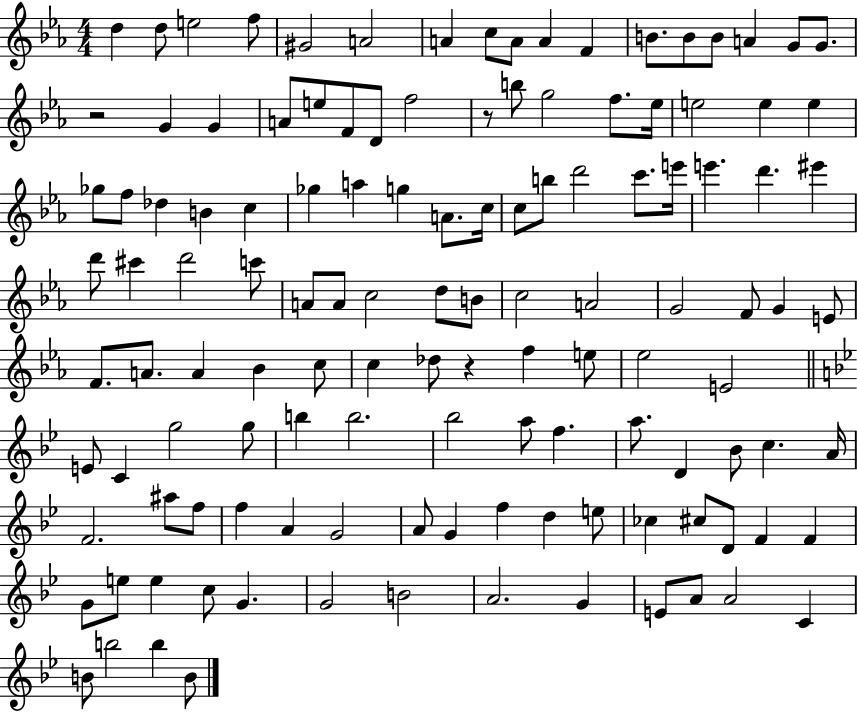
X:1
T:
M:4/4
L:1/8
K:Eb
d2 d =e4 f | ^G4 =A4 | =A2 c =A =A2 F2 | =B3/2 =B =B =A2 G G3/2 |
z4 G2 G2 | =A =e F D f4 | z =b g4 f3/2 e/2 | =e4 =e2 =e2 |
_g f _d2 =B2 c2 | _g2 =a2 =g2 =A3/2 c/2 | c =b d'4 c'3/2 =e'/2 | =e'3 d'3 ^e'2 |
d' ^c'2 d'4 =c' | =A =A c4 d =B | c4 =A4 | G4 F G2 =E |
F3/2 =A3/2 =A2 B2 c | c2 _d z2 f2 =e | e4 =E4 ||
K:Bb
=E C2 g4 g | =b2 =b6 | b4 a f3 | a3/2 D2 B c3 A/2 |
F6 ^a f | f2 A2 G4 | A G2 f2 d2 =e | _c2 ^c D F2 F2 |
G =e =e2 c G3 | G4 =B4 | A6 G2 | =E A A4 C2 |
=B =b4 =b2 =B |]